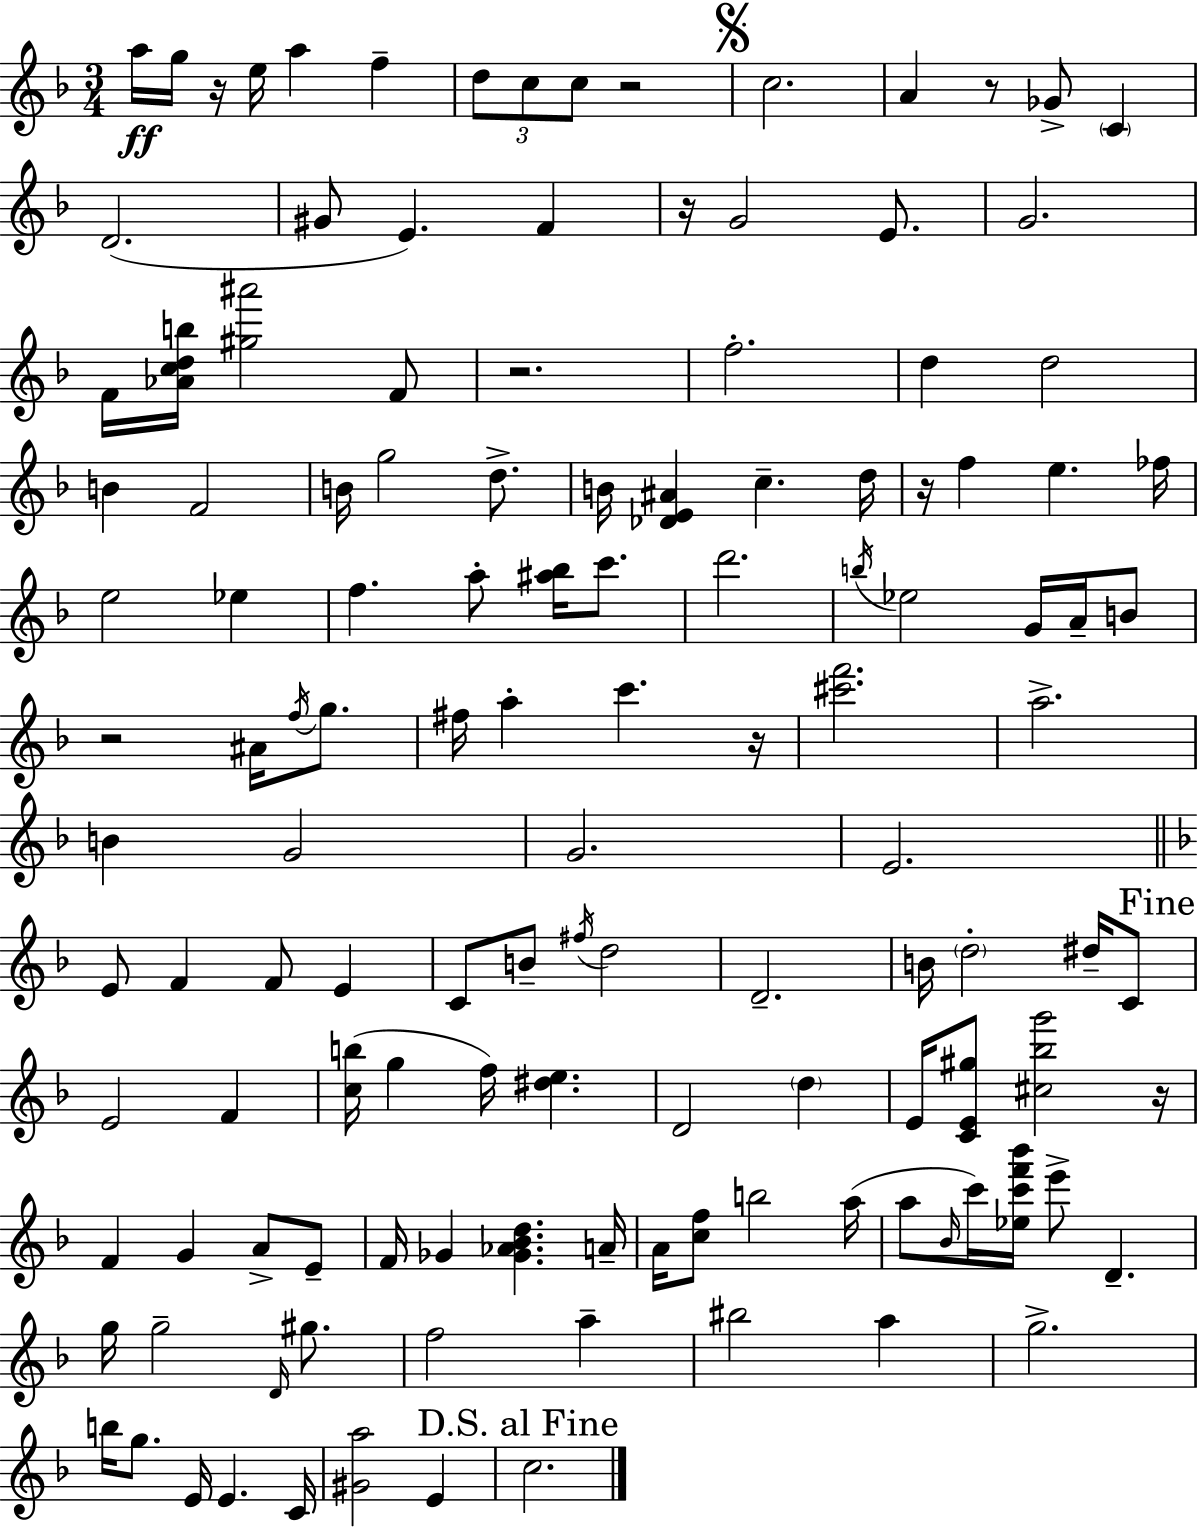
A5/s G5/s R/s E5/s A5/q F5/q 3(D5/e C5/e C5/e) R/h C5/h. A4/q R/e Gb4/e C4/q D4/h. G#4/e E4/q. F4/q R/s G4/h E4/e. G4/h. F4/s [Ab4,C5,D5,B5]/s [G#5,A#6]/h F4/e R/h. F5/h. D5/q D5/h B4/q F4/h B4/s G5/h D5/e. B4/s [Db4,E4,A#4]/q C5/q. D5/s R/s F5/q E5/q. Fb5/s E5/h Eb5/q F5/q. A5/e [A#5,Bb5]/s C6/e. D6/h. {B5/s} Eb5/h G4/s A4/s B4/e R/h A#4/s {F5/s} G5/e. F#5/s A5/q C6/q. R/s [C#6,F6]/h. A5/h. B4/q G4/h G4/h. E4/h. E4/e F4/q F4/e E4/q C4/e B4/e {F#5/s} D5/h D4/h. B4/s D5/h D#5/s C4/e E4/h F4/q [C5,B5]/s G5/q F5/s [D#5,E5]/q. D4/h D5/q E4/s [C4,E4,G#5]/e [C#5,Bb5,G6]/h R/s F4/q G4/q A4/e E4/e F4/s Gb4/q [Gb4,Ab4,Bb4,D5]/q. A4/s A4/s [C5,F5]/e B5/h A5/s A5/e {Bb4/s} C6/s [Eb5,C6,F6,Bb6]/s E6/e D4/q. G5/s G5/h {D4/s} G#5/e. F5/h A5/q B#5/h A5/q G5/h. B5/s G5/e. E4/s E4/q. C4/s [G#4,A5]/h E4/q C5/h.